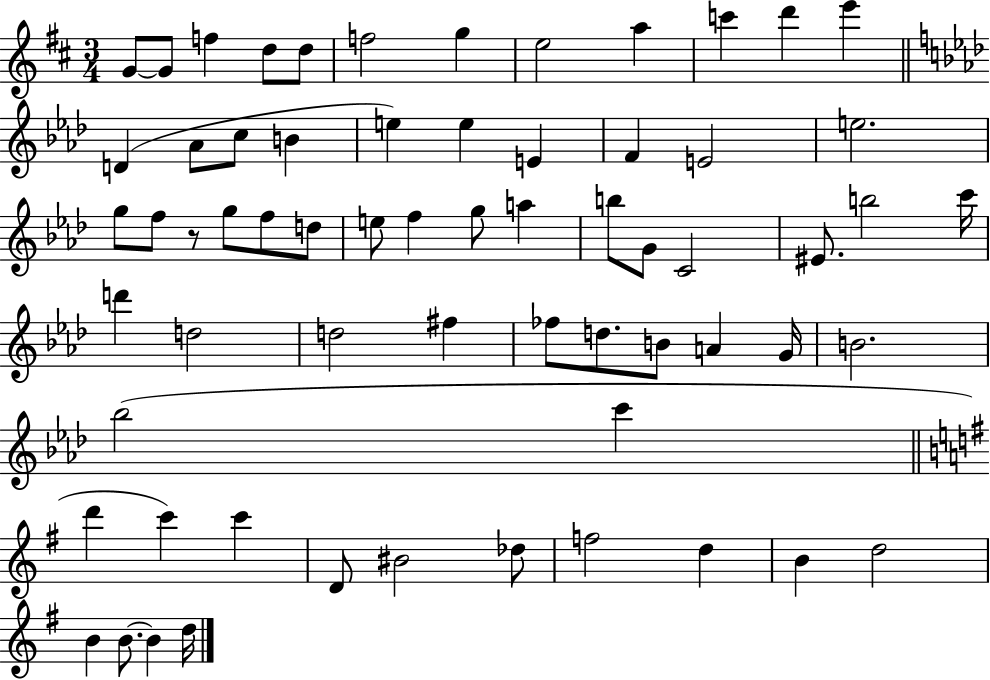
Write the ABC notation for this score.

X:1
T:
M:3/4
L:1/8
K:D
G- G =f2 d d | =f4 g2 | e4 a2 | =c'2 d'2 e'2 ||
K:Ab
(=D2 A c =B2 | =e2) =e2 =E2 | F2 =E4 | =e6 |
g f z g f =d | =e f2 g =a2 | =b G C4 | ^E3/2 =b4 c'/2 |
=d'2 =d4 | =d4 ^f2 | _f =d3/2 =B =A2 G/2 | =B6 |
(b4 c'2 ||
K:G
d'2 c'2) c'2 | D ^B4 _d | =f4 d2 | B2 d4 |
B2 B3/2- B2 d/2 |]